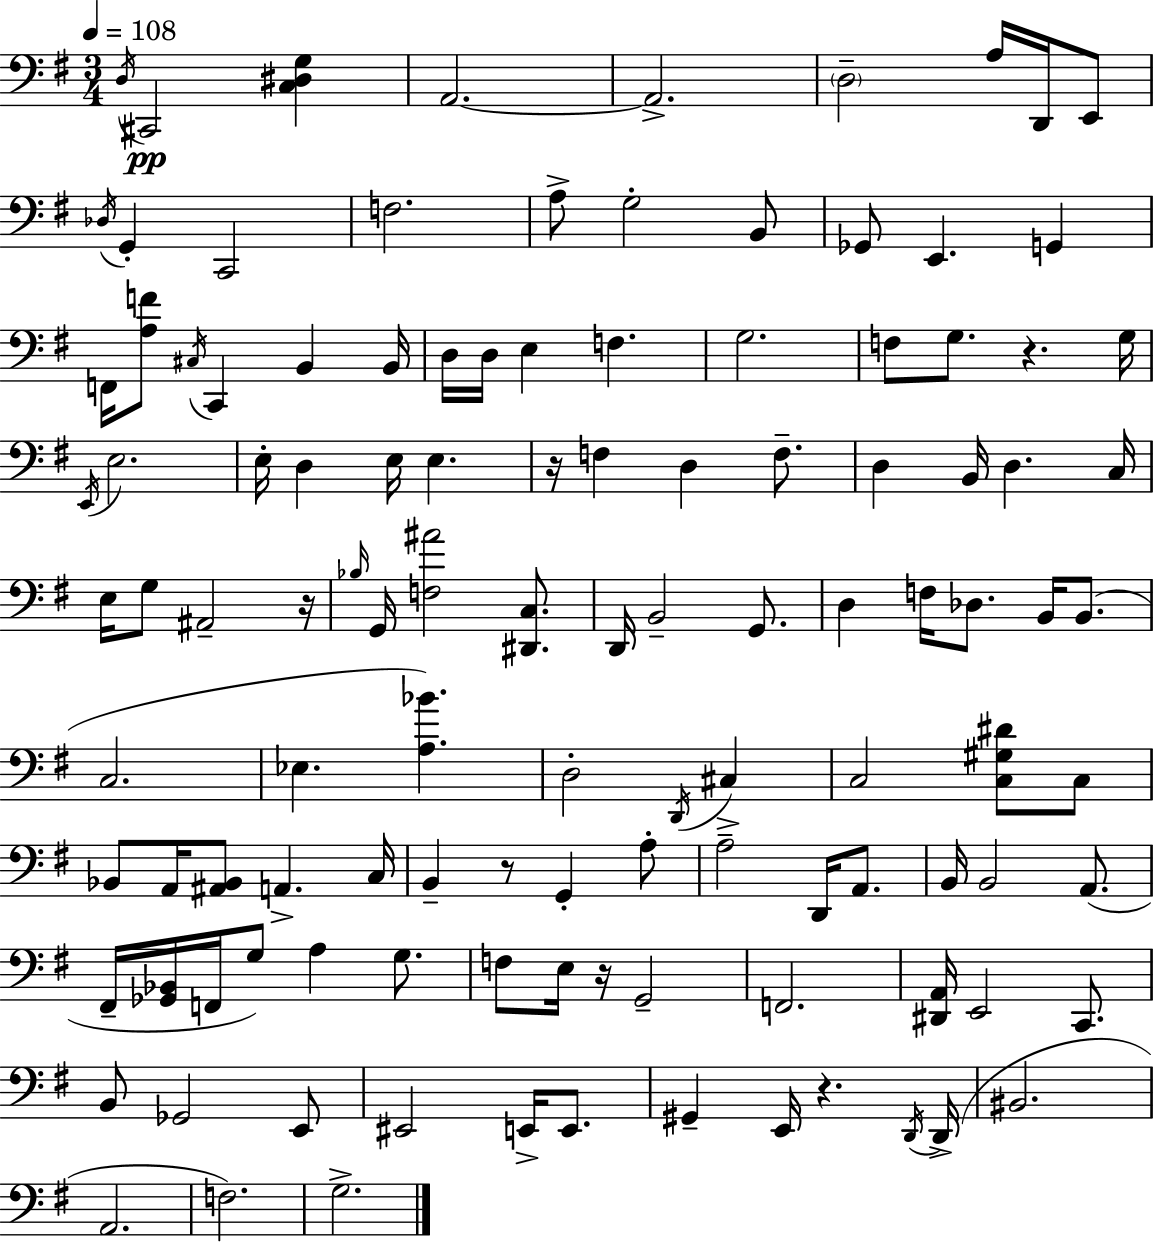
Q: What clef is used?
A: bass